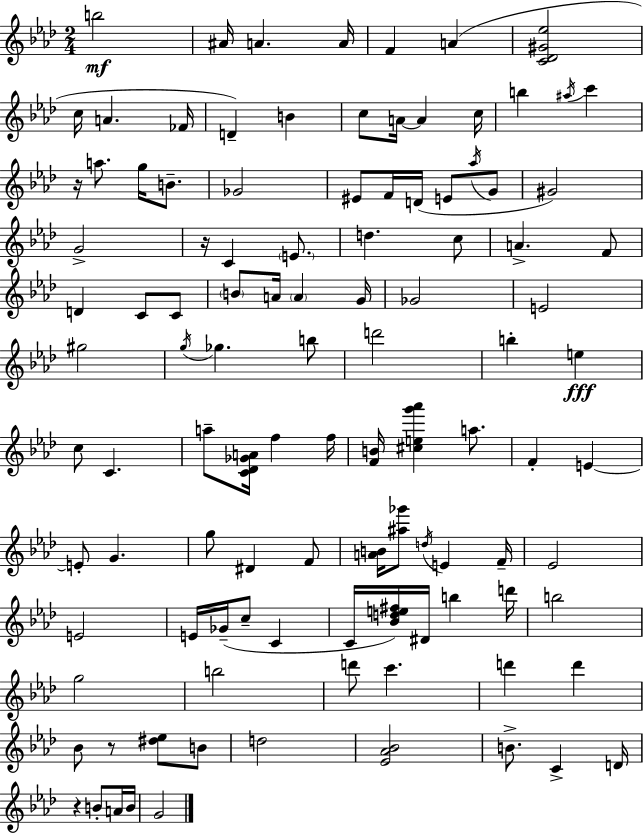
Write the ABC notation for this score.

X:1
T:
M:2/4
L:1/8
K:Fm
!mf!=b4 | ^A/2 =A3 =A/2 | F2 (=A2 | [CD^Ge]4 |
c/2 =A3 _F/2 | !tenuto!=D2) =B2 | c =A/2- =A2 c/2 | =b2 {/^a/2} c'2 |
z/2 =a3/2 g/2 !tenuto!=B3/2 | _G4 | ^E F/2 (=D/2 =E {/a/2} G | ^G4) |
!accent!G4 | z/2 C2 =E3/2 | =d3 c | !accent!=A3 F |
=D2 C C | =B =A/2 =A2 G/2 | _G4 | =E4 |
^g4 | {/g/2} _g3 =b | =d'4 | .=b2 !fff!=e2 |
c C3 | !tenuto!=a [CD_G=A]/2 f2 f/2 | [F=B]/2 [^c=eg'a']2 =a3/2 | .F2 =E2- |
.=E G3 | g ^D2 F | [=A=B]/2 [^a_g'] {/=d/2} =E2 !tenuto!F/2 | E4 |
=E4 | =E/2 (!tenuto!_G/2 !tenuto!c C2 | C/2 [B=d=e^f]/2) ^D/2 =b2 =d'/2 | =b4 |
g4 | =b4 | =d' c'3 | =d'2 =d'2 |
B z [^de] =B | =d4 | [EAB]4 | !accent!=B3/2 !accent!C2 =D/2 |
z2 .=B =A/2 =B/2 | G4 |]